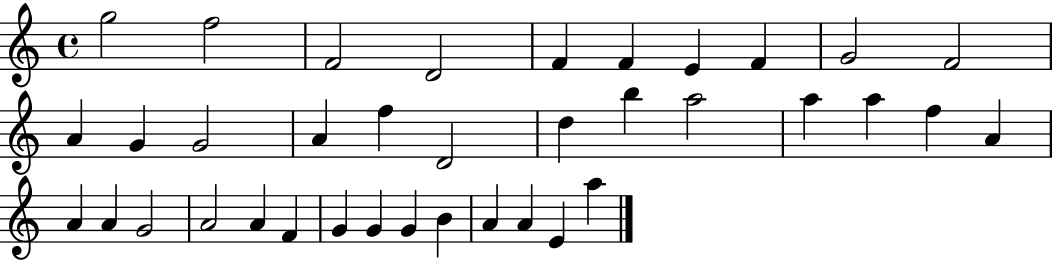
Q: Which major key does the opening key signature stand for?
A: C major